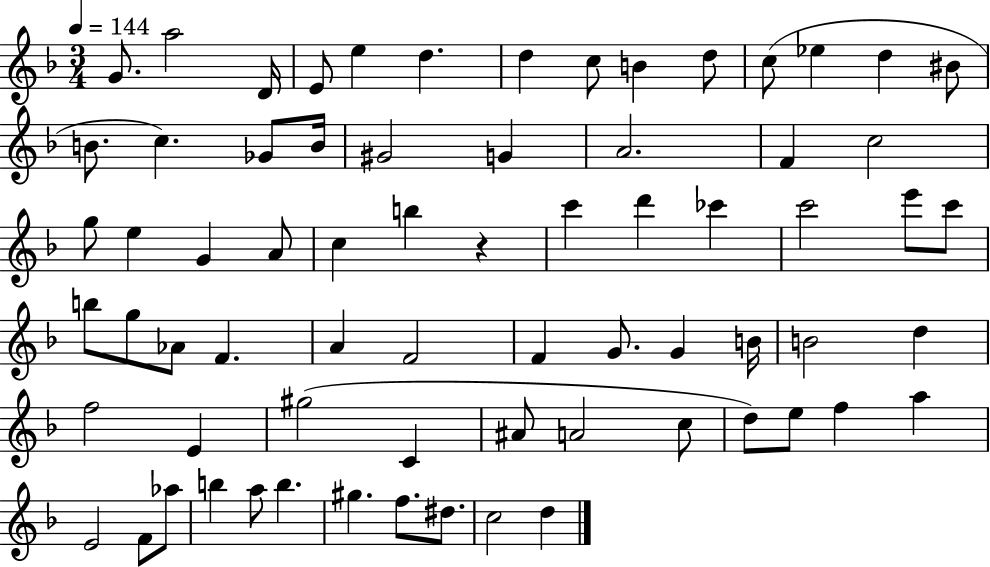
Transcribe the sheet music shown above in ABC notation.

X:1
T:
M:3/4
L:1/8
Q:1/4=144
K:F
G3/2 a4 D/2 | E e2 d3 | d2 c =B2 d | (c _e2 d2 ^B |
=B3/2 c3) _G =B/2 | ^G4 =G2 | A6 | F2 c4 |
g e2 G2 A | c2 =b2 z2 | c'2 d'2 _c'2 | c'4 e' c' |
=b g _A F3 | A2 F4 | F2 G3/2 G2 =B/2 | =B4 d2 |
f4 E2 | (^g4 C2 | ^A =A4 c | d) e f2 a2 |
E4 F _a | =b2 a =b3 | ^g3 f3/2 ^d3/2 | c4 d2 |]